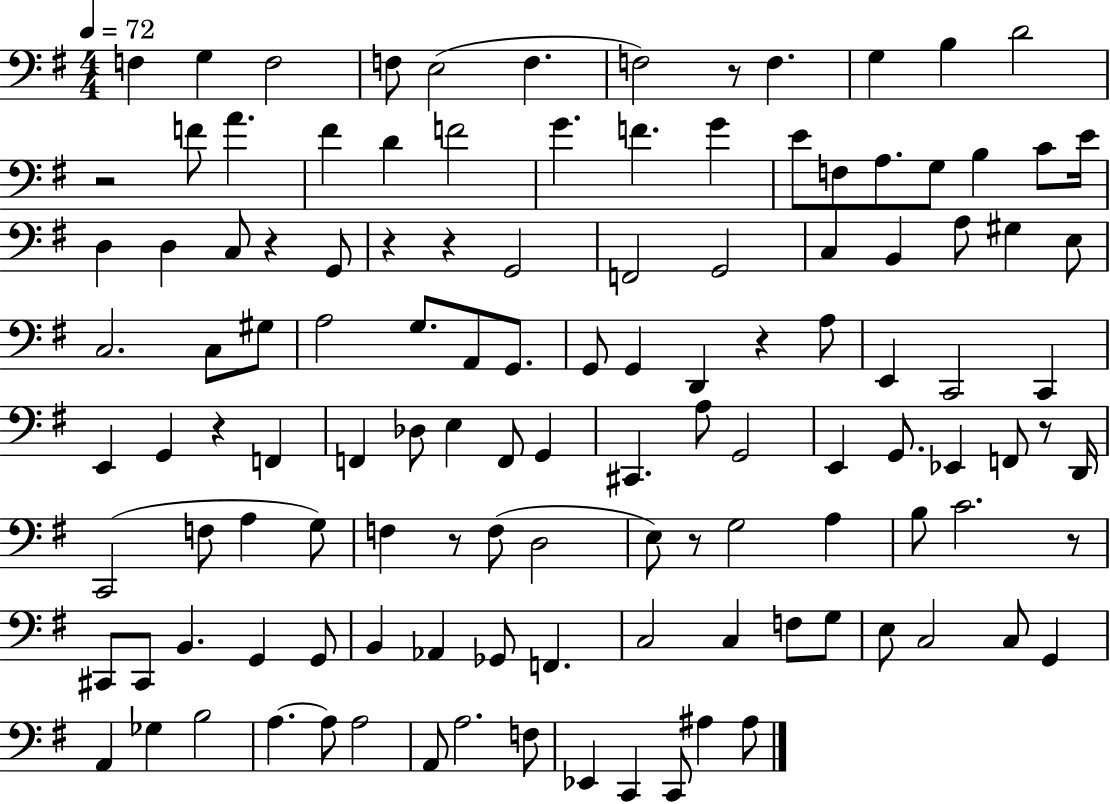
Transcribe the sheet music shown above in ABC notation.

X:1
T:
M:4/4
L:1/8
Q:1/4=72
K:G clef=bass
=F,2 G,2 =F,4 | =F, (E,4 =F,3 | =F,4) z =F,3 | G,2 B,2 D4 |
z4 =F A3 | F2 D2 =F4 | G3 =F3 G2 | E =F, A,3/2 G, B,2 C E/2 |
D,2 D,2 C, z2 G,, | z2 z2 G,,4 | =F,,4 G,,4 | C,2 B,,2 A, ^G,2 E, |
C,6 C, ^G, | A,4 G,3/2 A,, G,,3/2 | G,, G,,2 D,,2 z2 A, | E,,2 C,,4 C,,2 |
E,,2 G,,2 z2 =F,,2 | =F,,2 _D, E,2 =F,, G,,2 | ^C,,3 A, G,,4 | E,,2 G,,3/2 _E,,2 =F,, z D,,/2 |
(C,,4 =F, A,2 G,) | =F,2 z (=F, D,4 | E,) z G,4 A,2 | B, C6 z |
^C,, ^C,, B,,3 G,,2 G,, | B,,2 _A,,2 _G,, =F,,3 | C,4 C,2 =F, G, | E, C,4 C, G,,2 |
A,,2 _G,2 B,4 | A,3- A, A,4 | A,, A,6 =F, | _E,,2 C,,2 C,, ^A,2 ^A, |]